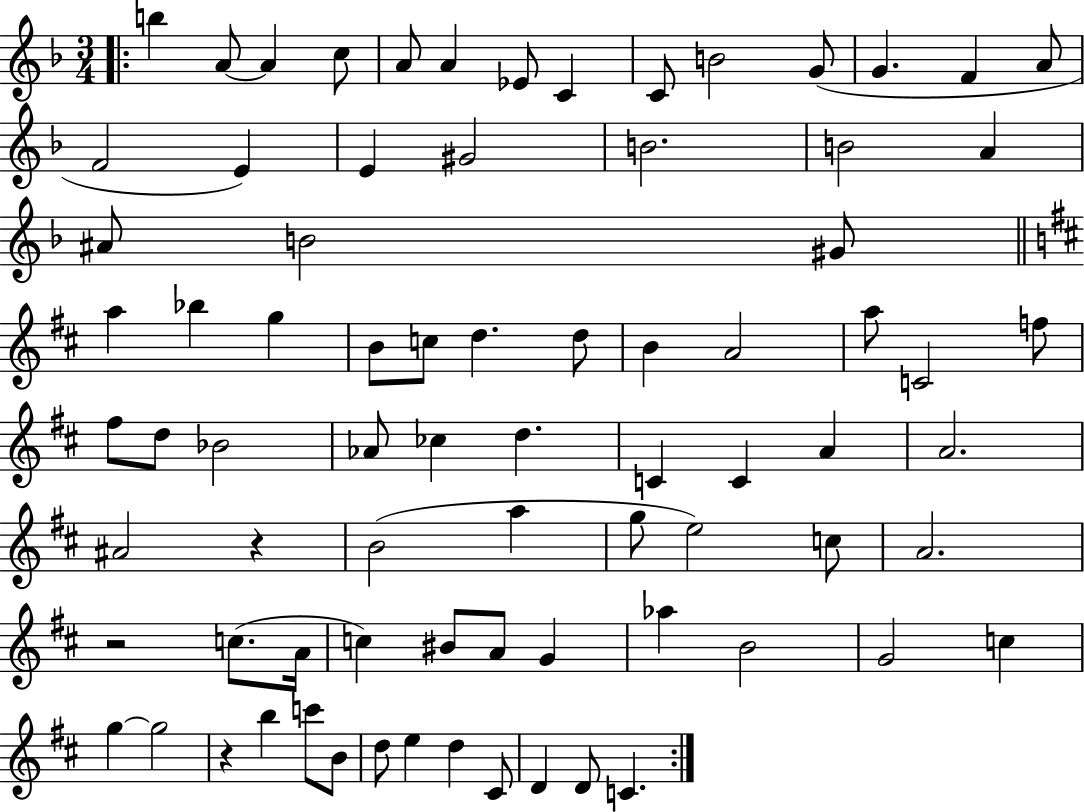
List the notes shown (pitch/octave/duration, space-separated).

B5/q A4/e A4/q C5/e A4/e A4/q Eb4/e C4/q C4/e B4/h G4/e G4/q. F4/q A4/e F4/h E4/q E4/q G#4/h B4/h. B4/h A4/q A#4/e B4/h G#4/e A5/q Bb5/q G5/q B4/e C5/e D5/q. D5/e B4/q A4/h A5/e C4/h F5/e F#5/e D5/e Bb4/h Ab4/e Cb5/q D5/q. C4/q C4/q A4/q A4/h. A#4/h R/q B4/h A5/q G5/e E5/h C5/e A4/h. R/h C5/e. A4/s C5/q B#4/e A4/e G4/q Ab5/q B4/h G4/h C5/q G5/q G5/h R/q B5/q C6/e B4/e D5/e E5/q D5/q C#4/e D4/q D4/e C4/q.